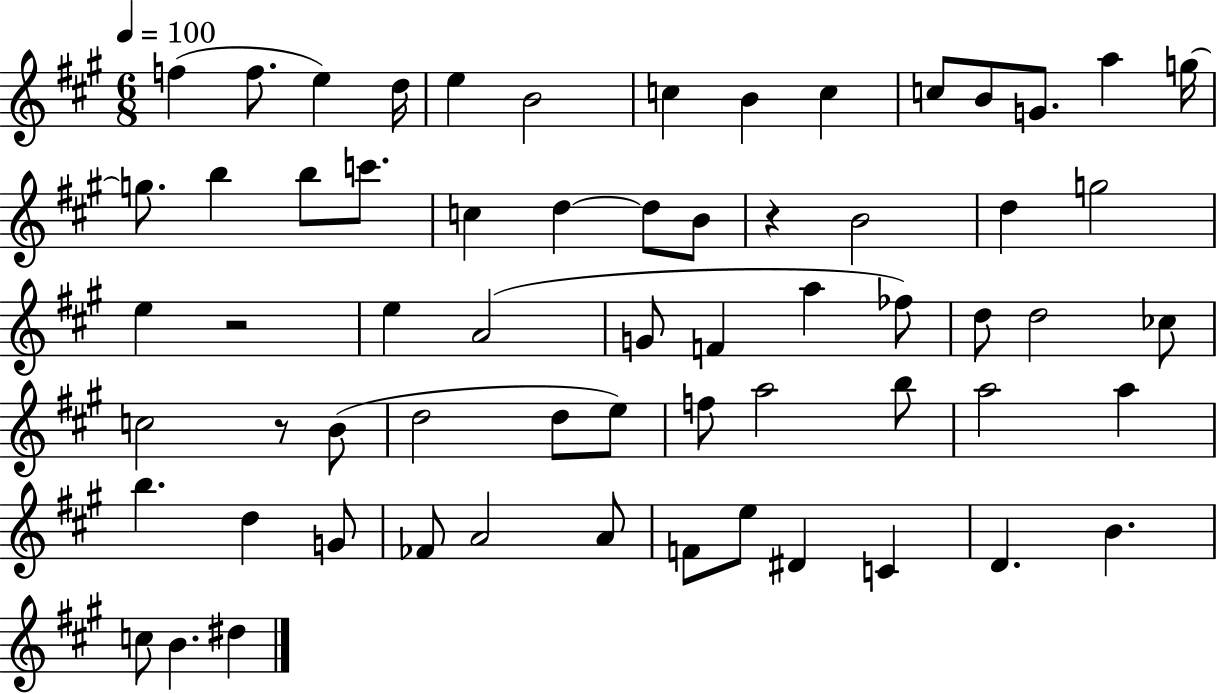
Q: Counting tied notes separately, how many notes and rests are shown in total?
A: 63